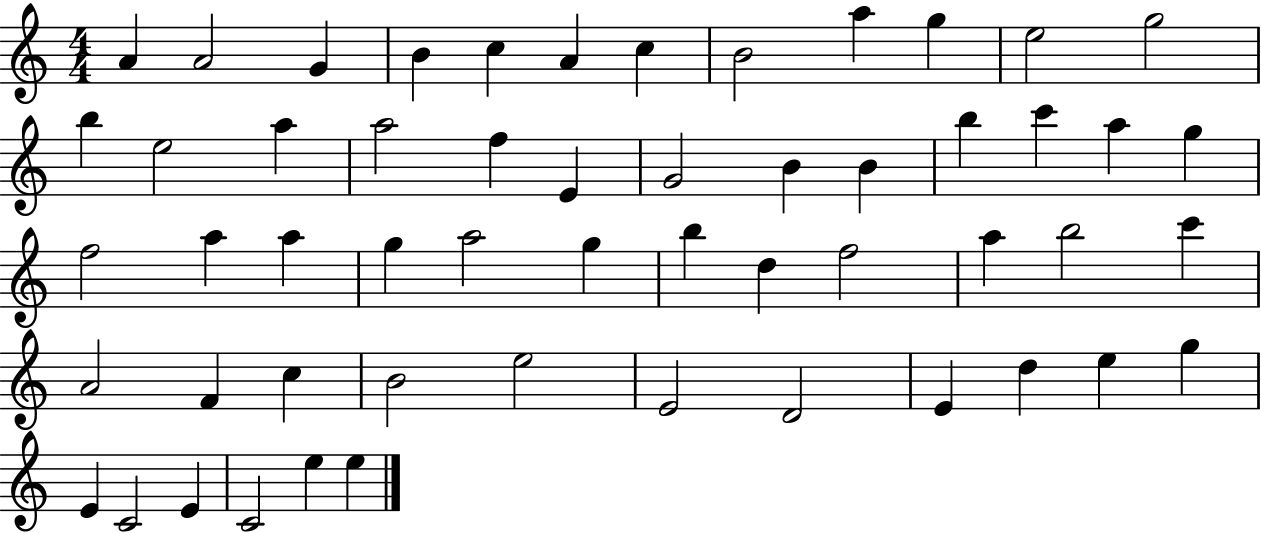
X:1
T:
M:4/4
L:1/8
K:C
A2 A4 G2 | B2 c2 A2 c2 | B4 a2 g2 | e4 g4 |
b2 e4 a2 | a4 f2 E2 | G4 B2 B2 | b2 c'2 a2 g2 |
f4 a2 a2 | g2 a4 g2 | b2 d2 f4 | a2 b4 c'2 |
A4 F2 c2 | B4 e4 | E4 D4 | E2 d2 e2 g2 |
E2 C4 E2 | C4 e2 e2 |]